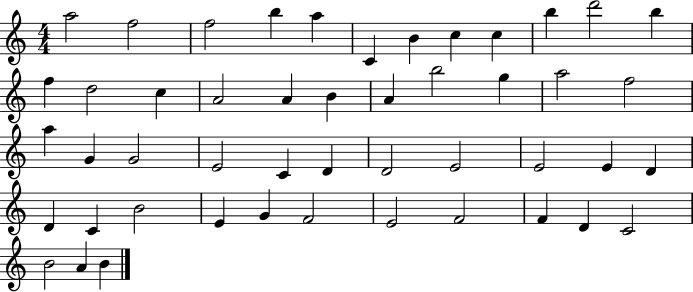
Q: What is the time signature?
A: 4/4